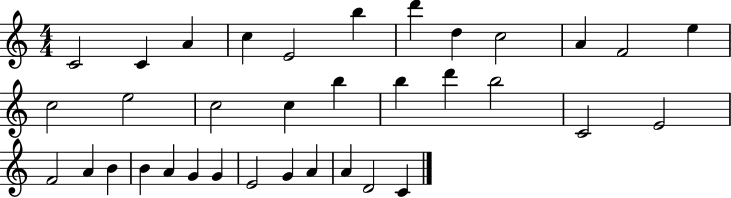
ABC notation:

X:1
T:
M:4/4
L:1/8
K:C
C4 C2 A2 | c2 E4 b2 | d'2 d2 c4 | A2 F4 e2 |
c4 e4 | c4 c2 b2 | b2 d'2 b4 | C4 E4 |
F4 A2 B2 | B2 A2 G2 G2 | E4 G2 A2 | A2 D4 C2 |]